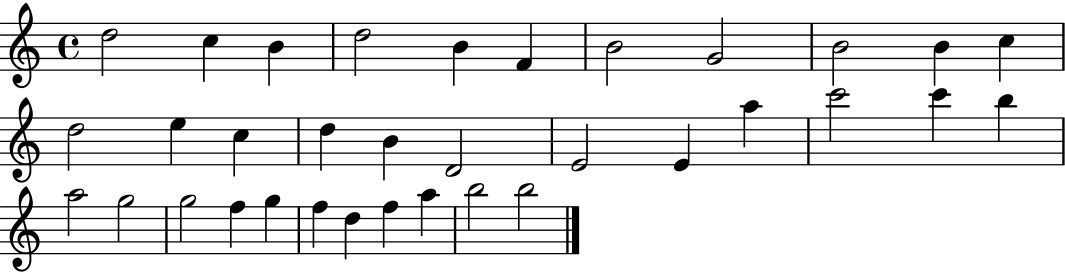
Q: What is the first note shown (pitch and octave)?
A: D5